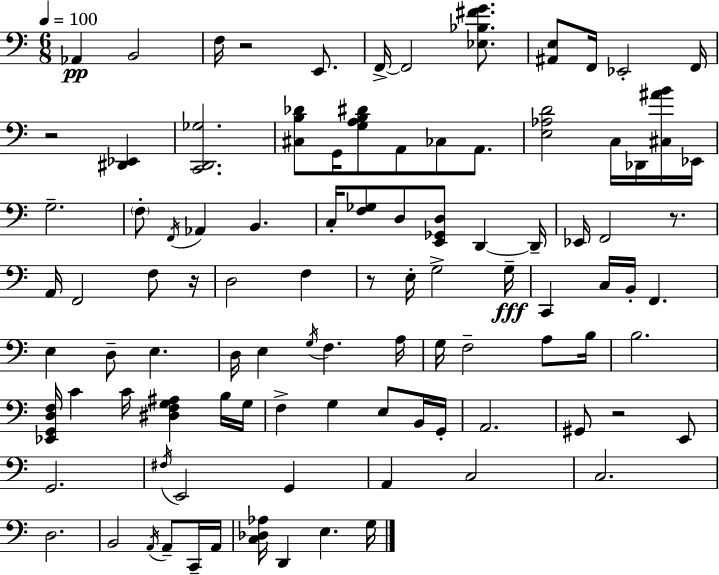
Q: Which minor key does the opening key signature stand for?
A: A minor